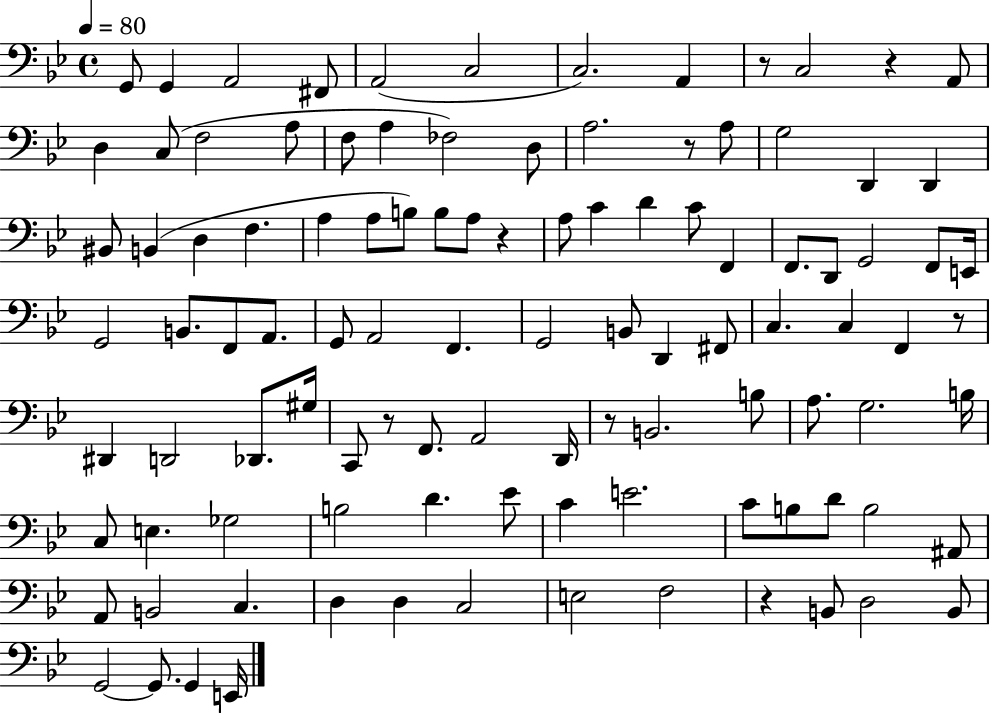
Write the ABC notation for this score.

X:1
T:
M:C
L:1/8
Q:1/4=80
K:Bb clef=bass
G,, G,,2 A,,4 ^F,, | (A,,4 C,4 | C,6) A,,2 | z C,4 z2 A,, |
D,2 (C, F,4 A, | F, A,2 _F,4) D, | A,6 z A, | G,4 D,,2 D,,2 |
^B,, (=B,,2 D,2 F,3 | A,2 A, =B,) =B, A, z2 | A, C2 D2 C F,,2 | F,,3/2 D,, G,,4 F,, =E,,/2 |
G,,4 =B,,3/2 F,, A,,3/2 | G,, A,,4 F,,3 | G,,4 =B,, D,,2 ^F,, | C,3 C,2 F,,2 z |
^D,,2 =D,,4 _D,,3/2 ^G,/2 | C,, z F,,3/2 A,,4 D,,/2 | z =B,,6 =B, | A,3/2 G,6 =B,/2 |
C, =E,3 _G,4 | =B,4 D3 E | C2 =E6 | C =B, D =B,4 ^A,, |
A,, =B,,4 C,3 | D,2 D,2 C,4 | =E,4 F,4 | z2 =B,, D,4 =B,, |
G,,4- G,,3/2 G,,2 =E,,/2 |]